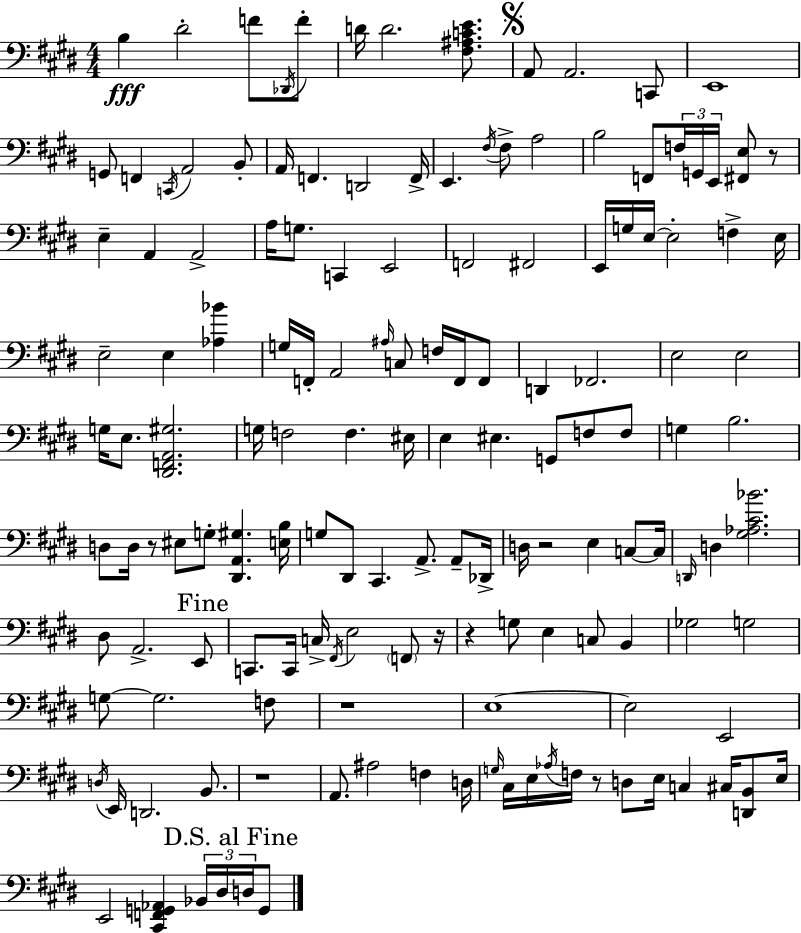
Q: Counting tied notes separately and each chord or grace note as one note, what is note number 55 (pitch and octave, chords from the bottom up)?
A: F3